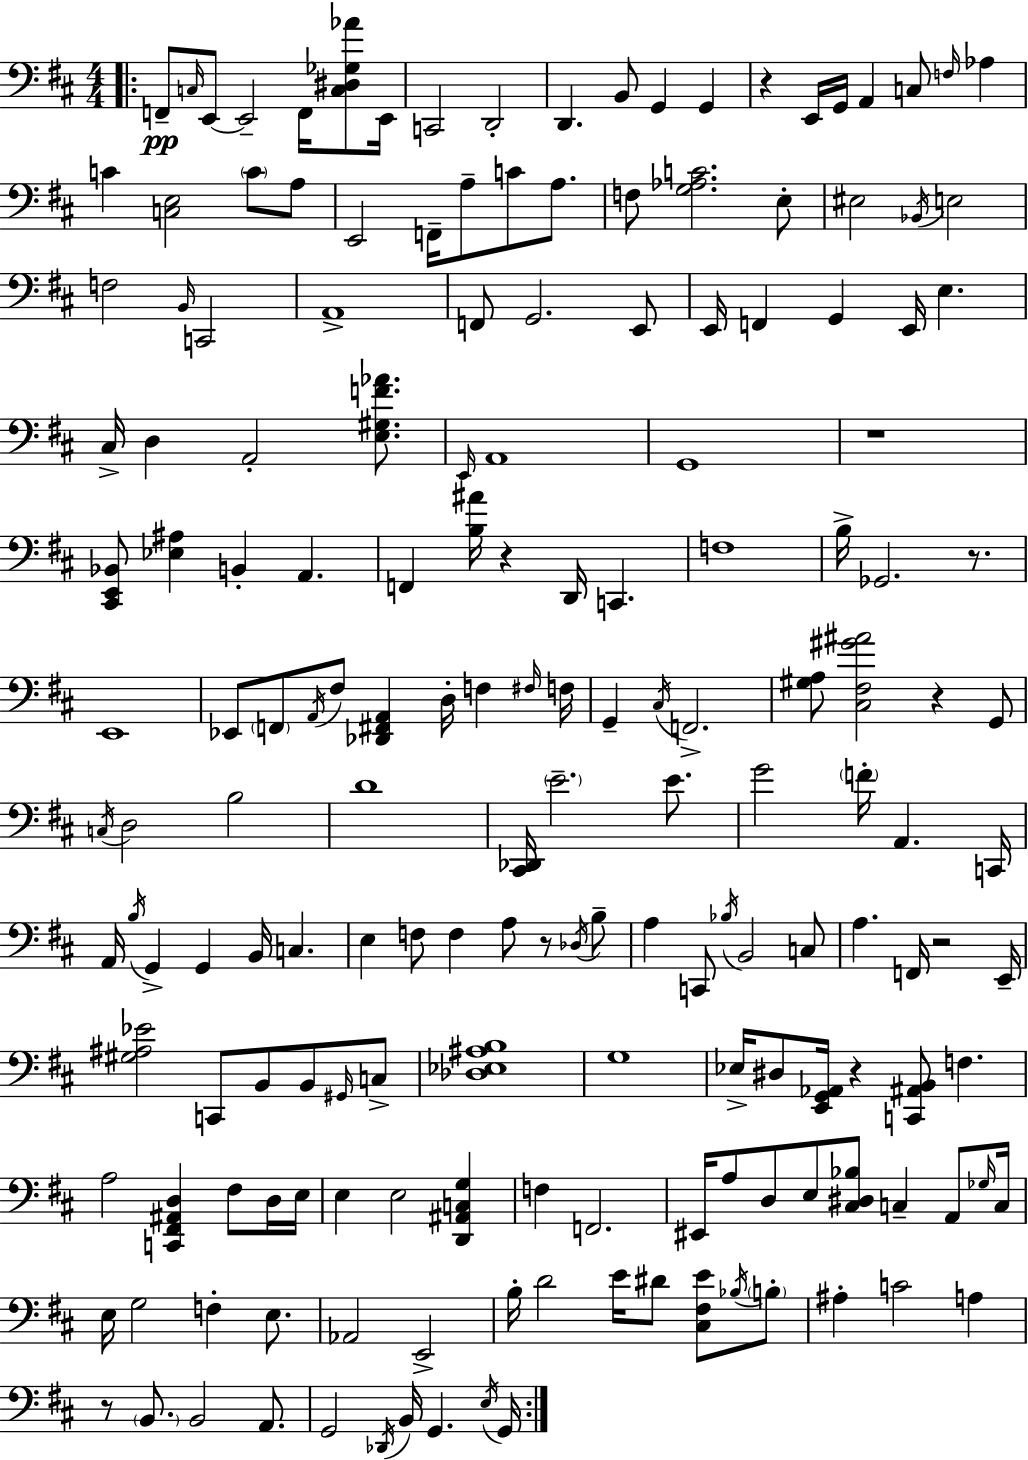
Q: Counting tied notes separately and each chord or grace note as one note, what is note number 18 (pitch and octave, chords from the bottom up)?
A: F3